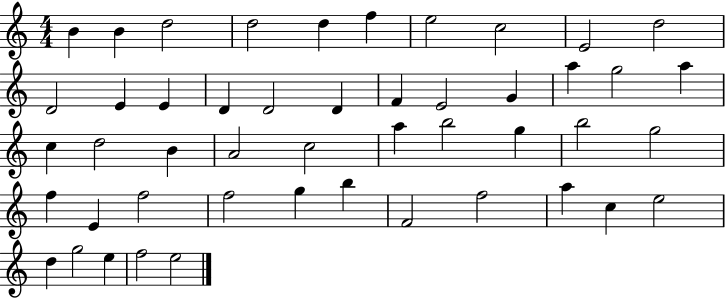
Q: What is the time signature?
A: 4/4